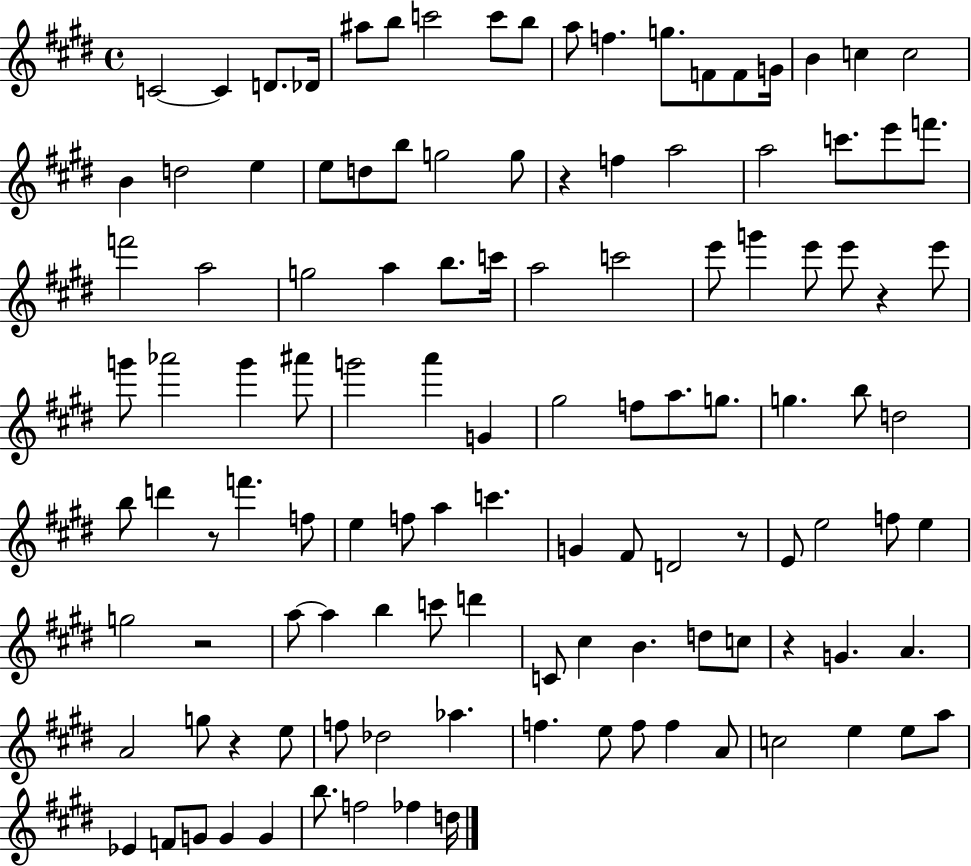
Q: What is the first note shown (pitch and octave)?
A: C4